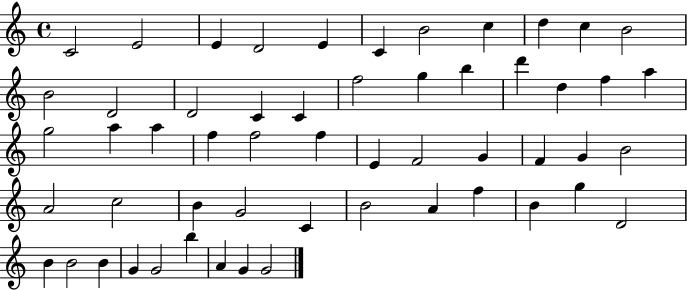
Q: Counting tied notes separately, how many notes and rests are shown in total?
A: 55